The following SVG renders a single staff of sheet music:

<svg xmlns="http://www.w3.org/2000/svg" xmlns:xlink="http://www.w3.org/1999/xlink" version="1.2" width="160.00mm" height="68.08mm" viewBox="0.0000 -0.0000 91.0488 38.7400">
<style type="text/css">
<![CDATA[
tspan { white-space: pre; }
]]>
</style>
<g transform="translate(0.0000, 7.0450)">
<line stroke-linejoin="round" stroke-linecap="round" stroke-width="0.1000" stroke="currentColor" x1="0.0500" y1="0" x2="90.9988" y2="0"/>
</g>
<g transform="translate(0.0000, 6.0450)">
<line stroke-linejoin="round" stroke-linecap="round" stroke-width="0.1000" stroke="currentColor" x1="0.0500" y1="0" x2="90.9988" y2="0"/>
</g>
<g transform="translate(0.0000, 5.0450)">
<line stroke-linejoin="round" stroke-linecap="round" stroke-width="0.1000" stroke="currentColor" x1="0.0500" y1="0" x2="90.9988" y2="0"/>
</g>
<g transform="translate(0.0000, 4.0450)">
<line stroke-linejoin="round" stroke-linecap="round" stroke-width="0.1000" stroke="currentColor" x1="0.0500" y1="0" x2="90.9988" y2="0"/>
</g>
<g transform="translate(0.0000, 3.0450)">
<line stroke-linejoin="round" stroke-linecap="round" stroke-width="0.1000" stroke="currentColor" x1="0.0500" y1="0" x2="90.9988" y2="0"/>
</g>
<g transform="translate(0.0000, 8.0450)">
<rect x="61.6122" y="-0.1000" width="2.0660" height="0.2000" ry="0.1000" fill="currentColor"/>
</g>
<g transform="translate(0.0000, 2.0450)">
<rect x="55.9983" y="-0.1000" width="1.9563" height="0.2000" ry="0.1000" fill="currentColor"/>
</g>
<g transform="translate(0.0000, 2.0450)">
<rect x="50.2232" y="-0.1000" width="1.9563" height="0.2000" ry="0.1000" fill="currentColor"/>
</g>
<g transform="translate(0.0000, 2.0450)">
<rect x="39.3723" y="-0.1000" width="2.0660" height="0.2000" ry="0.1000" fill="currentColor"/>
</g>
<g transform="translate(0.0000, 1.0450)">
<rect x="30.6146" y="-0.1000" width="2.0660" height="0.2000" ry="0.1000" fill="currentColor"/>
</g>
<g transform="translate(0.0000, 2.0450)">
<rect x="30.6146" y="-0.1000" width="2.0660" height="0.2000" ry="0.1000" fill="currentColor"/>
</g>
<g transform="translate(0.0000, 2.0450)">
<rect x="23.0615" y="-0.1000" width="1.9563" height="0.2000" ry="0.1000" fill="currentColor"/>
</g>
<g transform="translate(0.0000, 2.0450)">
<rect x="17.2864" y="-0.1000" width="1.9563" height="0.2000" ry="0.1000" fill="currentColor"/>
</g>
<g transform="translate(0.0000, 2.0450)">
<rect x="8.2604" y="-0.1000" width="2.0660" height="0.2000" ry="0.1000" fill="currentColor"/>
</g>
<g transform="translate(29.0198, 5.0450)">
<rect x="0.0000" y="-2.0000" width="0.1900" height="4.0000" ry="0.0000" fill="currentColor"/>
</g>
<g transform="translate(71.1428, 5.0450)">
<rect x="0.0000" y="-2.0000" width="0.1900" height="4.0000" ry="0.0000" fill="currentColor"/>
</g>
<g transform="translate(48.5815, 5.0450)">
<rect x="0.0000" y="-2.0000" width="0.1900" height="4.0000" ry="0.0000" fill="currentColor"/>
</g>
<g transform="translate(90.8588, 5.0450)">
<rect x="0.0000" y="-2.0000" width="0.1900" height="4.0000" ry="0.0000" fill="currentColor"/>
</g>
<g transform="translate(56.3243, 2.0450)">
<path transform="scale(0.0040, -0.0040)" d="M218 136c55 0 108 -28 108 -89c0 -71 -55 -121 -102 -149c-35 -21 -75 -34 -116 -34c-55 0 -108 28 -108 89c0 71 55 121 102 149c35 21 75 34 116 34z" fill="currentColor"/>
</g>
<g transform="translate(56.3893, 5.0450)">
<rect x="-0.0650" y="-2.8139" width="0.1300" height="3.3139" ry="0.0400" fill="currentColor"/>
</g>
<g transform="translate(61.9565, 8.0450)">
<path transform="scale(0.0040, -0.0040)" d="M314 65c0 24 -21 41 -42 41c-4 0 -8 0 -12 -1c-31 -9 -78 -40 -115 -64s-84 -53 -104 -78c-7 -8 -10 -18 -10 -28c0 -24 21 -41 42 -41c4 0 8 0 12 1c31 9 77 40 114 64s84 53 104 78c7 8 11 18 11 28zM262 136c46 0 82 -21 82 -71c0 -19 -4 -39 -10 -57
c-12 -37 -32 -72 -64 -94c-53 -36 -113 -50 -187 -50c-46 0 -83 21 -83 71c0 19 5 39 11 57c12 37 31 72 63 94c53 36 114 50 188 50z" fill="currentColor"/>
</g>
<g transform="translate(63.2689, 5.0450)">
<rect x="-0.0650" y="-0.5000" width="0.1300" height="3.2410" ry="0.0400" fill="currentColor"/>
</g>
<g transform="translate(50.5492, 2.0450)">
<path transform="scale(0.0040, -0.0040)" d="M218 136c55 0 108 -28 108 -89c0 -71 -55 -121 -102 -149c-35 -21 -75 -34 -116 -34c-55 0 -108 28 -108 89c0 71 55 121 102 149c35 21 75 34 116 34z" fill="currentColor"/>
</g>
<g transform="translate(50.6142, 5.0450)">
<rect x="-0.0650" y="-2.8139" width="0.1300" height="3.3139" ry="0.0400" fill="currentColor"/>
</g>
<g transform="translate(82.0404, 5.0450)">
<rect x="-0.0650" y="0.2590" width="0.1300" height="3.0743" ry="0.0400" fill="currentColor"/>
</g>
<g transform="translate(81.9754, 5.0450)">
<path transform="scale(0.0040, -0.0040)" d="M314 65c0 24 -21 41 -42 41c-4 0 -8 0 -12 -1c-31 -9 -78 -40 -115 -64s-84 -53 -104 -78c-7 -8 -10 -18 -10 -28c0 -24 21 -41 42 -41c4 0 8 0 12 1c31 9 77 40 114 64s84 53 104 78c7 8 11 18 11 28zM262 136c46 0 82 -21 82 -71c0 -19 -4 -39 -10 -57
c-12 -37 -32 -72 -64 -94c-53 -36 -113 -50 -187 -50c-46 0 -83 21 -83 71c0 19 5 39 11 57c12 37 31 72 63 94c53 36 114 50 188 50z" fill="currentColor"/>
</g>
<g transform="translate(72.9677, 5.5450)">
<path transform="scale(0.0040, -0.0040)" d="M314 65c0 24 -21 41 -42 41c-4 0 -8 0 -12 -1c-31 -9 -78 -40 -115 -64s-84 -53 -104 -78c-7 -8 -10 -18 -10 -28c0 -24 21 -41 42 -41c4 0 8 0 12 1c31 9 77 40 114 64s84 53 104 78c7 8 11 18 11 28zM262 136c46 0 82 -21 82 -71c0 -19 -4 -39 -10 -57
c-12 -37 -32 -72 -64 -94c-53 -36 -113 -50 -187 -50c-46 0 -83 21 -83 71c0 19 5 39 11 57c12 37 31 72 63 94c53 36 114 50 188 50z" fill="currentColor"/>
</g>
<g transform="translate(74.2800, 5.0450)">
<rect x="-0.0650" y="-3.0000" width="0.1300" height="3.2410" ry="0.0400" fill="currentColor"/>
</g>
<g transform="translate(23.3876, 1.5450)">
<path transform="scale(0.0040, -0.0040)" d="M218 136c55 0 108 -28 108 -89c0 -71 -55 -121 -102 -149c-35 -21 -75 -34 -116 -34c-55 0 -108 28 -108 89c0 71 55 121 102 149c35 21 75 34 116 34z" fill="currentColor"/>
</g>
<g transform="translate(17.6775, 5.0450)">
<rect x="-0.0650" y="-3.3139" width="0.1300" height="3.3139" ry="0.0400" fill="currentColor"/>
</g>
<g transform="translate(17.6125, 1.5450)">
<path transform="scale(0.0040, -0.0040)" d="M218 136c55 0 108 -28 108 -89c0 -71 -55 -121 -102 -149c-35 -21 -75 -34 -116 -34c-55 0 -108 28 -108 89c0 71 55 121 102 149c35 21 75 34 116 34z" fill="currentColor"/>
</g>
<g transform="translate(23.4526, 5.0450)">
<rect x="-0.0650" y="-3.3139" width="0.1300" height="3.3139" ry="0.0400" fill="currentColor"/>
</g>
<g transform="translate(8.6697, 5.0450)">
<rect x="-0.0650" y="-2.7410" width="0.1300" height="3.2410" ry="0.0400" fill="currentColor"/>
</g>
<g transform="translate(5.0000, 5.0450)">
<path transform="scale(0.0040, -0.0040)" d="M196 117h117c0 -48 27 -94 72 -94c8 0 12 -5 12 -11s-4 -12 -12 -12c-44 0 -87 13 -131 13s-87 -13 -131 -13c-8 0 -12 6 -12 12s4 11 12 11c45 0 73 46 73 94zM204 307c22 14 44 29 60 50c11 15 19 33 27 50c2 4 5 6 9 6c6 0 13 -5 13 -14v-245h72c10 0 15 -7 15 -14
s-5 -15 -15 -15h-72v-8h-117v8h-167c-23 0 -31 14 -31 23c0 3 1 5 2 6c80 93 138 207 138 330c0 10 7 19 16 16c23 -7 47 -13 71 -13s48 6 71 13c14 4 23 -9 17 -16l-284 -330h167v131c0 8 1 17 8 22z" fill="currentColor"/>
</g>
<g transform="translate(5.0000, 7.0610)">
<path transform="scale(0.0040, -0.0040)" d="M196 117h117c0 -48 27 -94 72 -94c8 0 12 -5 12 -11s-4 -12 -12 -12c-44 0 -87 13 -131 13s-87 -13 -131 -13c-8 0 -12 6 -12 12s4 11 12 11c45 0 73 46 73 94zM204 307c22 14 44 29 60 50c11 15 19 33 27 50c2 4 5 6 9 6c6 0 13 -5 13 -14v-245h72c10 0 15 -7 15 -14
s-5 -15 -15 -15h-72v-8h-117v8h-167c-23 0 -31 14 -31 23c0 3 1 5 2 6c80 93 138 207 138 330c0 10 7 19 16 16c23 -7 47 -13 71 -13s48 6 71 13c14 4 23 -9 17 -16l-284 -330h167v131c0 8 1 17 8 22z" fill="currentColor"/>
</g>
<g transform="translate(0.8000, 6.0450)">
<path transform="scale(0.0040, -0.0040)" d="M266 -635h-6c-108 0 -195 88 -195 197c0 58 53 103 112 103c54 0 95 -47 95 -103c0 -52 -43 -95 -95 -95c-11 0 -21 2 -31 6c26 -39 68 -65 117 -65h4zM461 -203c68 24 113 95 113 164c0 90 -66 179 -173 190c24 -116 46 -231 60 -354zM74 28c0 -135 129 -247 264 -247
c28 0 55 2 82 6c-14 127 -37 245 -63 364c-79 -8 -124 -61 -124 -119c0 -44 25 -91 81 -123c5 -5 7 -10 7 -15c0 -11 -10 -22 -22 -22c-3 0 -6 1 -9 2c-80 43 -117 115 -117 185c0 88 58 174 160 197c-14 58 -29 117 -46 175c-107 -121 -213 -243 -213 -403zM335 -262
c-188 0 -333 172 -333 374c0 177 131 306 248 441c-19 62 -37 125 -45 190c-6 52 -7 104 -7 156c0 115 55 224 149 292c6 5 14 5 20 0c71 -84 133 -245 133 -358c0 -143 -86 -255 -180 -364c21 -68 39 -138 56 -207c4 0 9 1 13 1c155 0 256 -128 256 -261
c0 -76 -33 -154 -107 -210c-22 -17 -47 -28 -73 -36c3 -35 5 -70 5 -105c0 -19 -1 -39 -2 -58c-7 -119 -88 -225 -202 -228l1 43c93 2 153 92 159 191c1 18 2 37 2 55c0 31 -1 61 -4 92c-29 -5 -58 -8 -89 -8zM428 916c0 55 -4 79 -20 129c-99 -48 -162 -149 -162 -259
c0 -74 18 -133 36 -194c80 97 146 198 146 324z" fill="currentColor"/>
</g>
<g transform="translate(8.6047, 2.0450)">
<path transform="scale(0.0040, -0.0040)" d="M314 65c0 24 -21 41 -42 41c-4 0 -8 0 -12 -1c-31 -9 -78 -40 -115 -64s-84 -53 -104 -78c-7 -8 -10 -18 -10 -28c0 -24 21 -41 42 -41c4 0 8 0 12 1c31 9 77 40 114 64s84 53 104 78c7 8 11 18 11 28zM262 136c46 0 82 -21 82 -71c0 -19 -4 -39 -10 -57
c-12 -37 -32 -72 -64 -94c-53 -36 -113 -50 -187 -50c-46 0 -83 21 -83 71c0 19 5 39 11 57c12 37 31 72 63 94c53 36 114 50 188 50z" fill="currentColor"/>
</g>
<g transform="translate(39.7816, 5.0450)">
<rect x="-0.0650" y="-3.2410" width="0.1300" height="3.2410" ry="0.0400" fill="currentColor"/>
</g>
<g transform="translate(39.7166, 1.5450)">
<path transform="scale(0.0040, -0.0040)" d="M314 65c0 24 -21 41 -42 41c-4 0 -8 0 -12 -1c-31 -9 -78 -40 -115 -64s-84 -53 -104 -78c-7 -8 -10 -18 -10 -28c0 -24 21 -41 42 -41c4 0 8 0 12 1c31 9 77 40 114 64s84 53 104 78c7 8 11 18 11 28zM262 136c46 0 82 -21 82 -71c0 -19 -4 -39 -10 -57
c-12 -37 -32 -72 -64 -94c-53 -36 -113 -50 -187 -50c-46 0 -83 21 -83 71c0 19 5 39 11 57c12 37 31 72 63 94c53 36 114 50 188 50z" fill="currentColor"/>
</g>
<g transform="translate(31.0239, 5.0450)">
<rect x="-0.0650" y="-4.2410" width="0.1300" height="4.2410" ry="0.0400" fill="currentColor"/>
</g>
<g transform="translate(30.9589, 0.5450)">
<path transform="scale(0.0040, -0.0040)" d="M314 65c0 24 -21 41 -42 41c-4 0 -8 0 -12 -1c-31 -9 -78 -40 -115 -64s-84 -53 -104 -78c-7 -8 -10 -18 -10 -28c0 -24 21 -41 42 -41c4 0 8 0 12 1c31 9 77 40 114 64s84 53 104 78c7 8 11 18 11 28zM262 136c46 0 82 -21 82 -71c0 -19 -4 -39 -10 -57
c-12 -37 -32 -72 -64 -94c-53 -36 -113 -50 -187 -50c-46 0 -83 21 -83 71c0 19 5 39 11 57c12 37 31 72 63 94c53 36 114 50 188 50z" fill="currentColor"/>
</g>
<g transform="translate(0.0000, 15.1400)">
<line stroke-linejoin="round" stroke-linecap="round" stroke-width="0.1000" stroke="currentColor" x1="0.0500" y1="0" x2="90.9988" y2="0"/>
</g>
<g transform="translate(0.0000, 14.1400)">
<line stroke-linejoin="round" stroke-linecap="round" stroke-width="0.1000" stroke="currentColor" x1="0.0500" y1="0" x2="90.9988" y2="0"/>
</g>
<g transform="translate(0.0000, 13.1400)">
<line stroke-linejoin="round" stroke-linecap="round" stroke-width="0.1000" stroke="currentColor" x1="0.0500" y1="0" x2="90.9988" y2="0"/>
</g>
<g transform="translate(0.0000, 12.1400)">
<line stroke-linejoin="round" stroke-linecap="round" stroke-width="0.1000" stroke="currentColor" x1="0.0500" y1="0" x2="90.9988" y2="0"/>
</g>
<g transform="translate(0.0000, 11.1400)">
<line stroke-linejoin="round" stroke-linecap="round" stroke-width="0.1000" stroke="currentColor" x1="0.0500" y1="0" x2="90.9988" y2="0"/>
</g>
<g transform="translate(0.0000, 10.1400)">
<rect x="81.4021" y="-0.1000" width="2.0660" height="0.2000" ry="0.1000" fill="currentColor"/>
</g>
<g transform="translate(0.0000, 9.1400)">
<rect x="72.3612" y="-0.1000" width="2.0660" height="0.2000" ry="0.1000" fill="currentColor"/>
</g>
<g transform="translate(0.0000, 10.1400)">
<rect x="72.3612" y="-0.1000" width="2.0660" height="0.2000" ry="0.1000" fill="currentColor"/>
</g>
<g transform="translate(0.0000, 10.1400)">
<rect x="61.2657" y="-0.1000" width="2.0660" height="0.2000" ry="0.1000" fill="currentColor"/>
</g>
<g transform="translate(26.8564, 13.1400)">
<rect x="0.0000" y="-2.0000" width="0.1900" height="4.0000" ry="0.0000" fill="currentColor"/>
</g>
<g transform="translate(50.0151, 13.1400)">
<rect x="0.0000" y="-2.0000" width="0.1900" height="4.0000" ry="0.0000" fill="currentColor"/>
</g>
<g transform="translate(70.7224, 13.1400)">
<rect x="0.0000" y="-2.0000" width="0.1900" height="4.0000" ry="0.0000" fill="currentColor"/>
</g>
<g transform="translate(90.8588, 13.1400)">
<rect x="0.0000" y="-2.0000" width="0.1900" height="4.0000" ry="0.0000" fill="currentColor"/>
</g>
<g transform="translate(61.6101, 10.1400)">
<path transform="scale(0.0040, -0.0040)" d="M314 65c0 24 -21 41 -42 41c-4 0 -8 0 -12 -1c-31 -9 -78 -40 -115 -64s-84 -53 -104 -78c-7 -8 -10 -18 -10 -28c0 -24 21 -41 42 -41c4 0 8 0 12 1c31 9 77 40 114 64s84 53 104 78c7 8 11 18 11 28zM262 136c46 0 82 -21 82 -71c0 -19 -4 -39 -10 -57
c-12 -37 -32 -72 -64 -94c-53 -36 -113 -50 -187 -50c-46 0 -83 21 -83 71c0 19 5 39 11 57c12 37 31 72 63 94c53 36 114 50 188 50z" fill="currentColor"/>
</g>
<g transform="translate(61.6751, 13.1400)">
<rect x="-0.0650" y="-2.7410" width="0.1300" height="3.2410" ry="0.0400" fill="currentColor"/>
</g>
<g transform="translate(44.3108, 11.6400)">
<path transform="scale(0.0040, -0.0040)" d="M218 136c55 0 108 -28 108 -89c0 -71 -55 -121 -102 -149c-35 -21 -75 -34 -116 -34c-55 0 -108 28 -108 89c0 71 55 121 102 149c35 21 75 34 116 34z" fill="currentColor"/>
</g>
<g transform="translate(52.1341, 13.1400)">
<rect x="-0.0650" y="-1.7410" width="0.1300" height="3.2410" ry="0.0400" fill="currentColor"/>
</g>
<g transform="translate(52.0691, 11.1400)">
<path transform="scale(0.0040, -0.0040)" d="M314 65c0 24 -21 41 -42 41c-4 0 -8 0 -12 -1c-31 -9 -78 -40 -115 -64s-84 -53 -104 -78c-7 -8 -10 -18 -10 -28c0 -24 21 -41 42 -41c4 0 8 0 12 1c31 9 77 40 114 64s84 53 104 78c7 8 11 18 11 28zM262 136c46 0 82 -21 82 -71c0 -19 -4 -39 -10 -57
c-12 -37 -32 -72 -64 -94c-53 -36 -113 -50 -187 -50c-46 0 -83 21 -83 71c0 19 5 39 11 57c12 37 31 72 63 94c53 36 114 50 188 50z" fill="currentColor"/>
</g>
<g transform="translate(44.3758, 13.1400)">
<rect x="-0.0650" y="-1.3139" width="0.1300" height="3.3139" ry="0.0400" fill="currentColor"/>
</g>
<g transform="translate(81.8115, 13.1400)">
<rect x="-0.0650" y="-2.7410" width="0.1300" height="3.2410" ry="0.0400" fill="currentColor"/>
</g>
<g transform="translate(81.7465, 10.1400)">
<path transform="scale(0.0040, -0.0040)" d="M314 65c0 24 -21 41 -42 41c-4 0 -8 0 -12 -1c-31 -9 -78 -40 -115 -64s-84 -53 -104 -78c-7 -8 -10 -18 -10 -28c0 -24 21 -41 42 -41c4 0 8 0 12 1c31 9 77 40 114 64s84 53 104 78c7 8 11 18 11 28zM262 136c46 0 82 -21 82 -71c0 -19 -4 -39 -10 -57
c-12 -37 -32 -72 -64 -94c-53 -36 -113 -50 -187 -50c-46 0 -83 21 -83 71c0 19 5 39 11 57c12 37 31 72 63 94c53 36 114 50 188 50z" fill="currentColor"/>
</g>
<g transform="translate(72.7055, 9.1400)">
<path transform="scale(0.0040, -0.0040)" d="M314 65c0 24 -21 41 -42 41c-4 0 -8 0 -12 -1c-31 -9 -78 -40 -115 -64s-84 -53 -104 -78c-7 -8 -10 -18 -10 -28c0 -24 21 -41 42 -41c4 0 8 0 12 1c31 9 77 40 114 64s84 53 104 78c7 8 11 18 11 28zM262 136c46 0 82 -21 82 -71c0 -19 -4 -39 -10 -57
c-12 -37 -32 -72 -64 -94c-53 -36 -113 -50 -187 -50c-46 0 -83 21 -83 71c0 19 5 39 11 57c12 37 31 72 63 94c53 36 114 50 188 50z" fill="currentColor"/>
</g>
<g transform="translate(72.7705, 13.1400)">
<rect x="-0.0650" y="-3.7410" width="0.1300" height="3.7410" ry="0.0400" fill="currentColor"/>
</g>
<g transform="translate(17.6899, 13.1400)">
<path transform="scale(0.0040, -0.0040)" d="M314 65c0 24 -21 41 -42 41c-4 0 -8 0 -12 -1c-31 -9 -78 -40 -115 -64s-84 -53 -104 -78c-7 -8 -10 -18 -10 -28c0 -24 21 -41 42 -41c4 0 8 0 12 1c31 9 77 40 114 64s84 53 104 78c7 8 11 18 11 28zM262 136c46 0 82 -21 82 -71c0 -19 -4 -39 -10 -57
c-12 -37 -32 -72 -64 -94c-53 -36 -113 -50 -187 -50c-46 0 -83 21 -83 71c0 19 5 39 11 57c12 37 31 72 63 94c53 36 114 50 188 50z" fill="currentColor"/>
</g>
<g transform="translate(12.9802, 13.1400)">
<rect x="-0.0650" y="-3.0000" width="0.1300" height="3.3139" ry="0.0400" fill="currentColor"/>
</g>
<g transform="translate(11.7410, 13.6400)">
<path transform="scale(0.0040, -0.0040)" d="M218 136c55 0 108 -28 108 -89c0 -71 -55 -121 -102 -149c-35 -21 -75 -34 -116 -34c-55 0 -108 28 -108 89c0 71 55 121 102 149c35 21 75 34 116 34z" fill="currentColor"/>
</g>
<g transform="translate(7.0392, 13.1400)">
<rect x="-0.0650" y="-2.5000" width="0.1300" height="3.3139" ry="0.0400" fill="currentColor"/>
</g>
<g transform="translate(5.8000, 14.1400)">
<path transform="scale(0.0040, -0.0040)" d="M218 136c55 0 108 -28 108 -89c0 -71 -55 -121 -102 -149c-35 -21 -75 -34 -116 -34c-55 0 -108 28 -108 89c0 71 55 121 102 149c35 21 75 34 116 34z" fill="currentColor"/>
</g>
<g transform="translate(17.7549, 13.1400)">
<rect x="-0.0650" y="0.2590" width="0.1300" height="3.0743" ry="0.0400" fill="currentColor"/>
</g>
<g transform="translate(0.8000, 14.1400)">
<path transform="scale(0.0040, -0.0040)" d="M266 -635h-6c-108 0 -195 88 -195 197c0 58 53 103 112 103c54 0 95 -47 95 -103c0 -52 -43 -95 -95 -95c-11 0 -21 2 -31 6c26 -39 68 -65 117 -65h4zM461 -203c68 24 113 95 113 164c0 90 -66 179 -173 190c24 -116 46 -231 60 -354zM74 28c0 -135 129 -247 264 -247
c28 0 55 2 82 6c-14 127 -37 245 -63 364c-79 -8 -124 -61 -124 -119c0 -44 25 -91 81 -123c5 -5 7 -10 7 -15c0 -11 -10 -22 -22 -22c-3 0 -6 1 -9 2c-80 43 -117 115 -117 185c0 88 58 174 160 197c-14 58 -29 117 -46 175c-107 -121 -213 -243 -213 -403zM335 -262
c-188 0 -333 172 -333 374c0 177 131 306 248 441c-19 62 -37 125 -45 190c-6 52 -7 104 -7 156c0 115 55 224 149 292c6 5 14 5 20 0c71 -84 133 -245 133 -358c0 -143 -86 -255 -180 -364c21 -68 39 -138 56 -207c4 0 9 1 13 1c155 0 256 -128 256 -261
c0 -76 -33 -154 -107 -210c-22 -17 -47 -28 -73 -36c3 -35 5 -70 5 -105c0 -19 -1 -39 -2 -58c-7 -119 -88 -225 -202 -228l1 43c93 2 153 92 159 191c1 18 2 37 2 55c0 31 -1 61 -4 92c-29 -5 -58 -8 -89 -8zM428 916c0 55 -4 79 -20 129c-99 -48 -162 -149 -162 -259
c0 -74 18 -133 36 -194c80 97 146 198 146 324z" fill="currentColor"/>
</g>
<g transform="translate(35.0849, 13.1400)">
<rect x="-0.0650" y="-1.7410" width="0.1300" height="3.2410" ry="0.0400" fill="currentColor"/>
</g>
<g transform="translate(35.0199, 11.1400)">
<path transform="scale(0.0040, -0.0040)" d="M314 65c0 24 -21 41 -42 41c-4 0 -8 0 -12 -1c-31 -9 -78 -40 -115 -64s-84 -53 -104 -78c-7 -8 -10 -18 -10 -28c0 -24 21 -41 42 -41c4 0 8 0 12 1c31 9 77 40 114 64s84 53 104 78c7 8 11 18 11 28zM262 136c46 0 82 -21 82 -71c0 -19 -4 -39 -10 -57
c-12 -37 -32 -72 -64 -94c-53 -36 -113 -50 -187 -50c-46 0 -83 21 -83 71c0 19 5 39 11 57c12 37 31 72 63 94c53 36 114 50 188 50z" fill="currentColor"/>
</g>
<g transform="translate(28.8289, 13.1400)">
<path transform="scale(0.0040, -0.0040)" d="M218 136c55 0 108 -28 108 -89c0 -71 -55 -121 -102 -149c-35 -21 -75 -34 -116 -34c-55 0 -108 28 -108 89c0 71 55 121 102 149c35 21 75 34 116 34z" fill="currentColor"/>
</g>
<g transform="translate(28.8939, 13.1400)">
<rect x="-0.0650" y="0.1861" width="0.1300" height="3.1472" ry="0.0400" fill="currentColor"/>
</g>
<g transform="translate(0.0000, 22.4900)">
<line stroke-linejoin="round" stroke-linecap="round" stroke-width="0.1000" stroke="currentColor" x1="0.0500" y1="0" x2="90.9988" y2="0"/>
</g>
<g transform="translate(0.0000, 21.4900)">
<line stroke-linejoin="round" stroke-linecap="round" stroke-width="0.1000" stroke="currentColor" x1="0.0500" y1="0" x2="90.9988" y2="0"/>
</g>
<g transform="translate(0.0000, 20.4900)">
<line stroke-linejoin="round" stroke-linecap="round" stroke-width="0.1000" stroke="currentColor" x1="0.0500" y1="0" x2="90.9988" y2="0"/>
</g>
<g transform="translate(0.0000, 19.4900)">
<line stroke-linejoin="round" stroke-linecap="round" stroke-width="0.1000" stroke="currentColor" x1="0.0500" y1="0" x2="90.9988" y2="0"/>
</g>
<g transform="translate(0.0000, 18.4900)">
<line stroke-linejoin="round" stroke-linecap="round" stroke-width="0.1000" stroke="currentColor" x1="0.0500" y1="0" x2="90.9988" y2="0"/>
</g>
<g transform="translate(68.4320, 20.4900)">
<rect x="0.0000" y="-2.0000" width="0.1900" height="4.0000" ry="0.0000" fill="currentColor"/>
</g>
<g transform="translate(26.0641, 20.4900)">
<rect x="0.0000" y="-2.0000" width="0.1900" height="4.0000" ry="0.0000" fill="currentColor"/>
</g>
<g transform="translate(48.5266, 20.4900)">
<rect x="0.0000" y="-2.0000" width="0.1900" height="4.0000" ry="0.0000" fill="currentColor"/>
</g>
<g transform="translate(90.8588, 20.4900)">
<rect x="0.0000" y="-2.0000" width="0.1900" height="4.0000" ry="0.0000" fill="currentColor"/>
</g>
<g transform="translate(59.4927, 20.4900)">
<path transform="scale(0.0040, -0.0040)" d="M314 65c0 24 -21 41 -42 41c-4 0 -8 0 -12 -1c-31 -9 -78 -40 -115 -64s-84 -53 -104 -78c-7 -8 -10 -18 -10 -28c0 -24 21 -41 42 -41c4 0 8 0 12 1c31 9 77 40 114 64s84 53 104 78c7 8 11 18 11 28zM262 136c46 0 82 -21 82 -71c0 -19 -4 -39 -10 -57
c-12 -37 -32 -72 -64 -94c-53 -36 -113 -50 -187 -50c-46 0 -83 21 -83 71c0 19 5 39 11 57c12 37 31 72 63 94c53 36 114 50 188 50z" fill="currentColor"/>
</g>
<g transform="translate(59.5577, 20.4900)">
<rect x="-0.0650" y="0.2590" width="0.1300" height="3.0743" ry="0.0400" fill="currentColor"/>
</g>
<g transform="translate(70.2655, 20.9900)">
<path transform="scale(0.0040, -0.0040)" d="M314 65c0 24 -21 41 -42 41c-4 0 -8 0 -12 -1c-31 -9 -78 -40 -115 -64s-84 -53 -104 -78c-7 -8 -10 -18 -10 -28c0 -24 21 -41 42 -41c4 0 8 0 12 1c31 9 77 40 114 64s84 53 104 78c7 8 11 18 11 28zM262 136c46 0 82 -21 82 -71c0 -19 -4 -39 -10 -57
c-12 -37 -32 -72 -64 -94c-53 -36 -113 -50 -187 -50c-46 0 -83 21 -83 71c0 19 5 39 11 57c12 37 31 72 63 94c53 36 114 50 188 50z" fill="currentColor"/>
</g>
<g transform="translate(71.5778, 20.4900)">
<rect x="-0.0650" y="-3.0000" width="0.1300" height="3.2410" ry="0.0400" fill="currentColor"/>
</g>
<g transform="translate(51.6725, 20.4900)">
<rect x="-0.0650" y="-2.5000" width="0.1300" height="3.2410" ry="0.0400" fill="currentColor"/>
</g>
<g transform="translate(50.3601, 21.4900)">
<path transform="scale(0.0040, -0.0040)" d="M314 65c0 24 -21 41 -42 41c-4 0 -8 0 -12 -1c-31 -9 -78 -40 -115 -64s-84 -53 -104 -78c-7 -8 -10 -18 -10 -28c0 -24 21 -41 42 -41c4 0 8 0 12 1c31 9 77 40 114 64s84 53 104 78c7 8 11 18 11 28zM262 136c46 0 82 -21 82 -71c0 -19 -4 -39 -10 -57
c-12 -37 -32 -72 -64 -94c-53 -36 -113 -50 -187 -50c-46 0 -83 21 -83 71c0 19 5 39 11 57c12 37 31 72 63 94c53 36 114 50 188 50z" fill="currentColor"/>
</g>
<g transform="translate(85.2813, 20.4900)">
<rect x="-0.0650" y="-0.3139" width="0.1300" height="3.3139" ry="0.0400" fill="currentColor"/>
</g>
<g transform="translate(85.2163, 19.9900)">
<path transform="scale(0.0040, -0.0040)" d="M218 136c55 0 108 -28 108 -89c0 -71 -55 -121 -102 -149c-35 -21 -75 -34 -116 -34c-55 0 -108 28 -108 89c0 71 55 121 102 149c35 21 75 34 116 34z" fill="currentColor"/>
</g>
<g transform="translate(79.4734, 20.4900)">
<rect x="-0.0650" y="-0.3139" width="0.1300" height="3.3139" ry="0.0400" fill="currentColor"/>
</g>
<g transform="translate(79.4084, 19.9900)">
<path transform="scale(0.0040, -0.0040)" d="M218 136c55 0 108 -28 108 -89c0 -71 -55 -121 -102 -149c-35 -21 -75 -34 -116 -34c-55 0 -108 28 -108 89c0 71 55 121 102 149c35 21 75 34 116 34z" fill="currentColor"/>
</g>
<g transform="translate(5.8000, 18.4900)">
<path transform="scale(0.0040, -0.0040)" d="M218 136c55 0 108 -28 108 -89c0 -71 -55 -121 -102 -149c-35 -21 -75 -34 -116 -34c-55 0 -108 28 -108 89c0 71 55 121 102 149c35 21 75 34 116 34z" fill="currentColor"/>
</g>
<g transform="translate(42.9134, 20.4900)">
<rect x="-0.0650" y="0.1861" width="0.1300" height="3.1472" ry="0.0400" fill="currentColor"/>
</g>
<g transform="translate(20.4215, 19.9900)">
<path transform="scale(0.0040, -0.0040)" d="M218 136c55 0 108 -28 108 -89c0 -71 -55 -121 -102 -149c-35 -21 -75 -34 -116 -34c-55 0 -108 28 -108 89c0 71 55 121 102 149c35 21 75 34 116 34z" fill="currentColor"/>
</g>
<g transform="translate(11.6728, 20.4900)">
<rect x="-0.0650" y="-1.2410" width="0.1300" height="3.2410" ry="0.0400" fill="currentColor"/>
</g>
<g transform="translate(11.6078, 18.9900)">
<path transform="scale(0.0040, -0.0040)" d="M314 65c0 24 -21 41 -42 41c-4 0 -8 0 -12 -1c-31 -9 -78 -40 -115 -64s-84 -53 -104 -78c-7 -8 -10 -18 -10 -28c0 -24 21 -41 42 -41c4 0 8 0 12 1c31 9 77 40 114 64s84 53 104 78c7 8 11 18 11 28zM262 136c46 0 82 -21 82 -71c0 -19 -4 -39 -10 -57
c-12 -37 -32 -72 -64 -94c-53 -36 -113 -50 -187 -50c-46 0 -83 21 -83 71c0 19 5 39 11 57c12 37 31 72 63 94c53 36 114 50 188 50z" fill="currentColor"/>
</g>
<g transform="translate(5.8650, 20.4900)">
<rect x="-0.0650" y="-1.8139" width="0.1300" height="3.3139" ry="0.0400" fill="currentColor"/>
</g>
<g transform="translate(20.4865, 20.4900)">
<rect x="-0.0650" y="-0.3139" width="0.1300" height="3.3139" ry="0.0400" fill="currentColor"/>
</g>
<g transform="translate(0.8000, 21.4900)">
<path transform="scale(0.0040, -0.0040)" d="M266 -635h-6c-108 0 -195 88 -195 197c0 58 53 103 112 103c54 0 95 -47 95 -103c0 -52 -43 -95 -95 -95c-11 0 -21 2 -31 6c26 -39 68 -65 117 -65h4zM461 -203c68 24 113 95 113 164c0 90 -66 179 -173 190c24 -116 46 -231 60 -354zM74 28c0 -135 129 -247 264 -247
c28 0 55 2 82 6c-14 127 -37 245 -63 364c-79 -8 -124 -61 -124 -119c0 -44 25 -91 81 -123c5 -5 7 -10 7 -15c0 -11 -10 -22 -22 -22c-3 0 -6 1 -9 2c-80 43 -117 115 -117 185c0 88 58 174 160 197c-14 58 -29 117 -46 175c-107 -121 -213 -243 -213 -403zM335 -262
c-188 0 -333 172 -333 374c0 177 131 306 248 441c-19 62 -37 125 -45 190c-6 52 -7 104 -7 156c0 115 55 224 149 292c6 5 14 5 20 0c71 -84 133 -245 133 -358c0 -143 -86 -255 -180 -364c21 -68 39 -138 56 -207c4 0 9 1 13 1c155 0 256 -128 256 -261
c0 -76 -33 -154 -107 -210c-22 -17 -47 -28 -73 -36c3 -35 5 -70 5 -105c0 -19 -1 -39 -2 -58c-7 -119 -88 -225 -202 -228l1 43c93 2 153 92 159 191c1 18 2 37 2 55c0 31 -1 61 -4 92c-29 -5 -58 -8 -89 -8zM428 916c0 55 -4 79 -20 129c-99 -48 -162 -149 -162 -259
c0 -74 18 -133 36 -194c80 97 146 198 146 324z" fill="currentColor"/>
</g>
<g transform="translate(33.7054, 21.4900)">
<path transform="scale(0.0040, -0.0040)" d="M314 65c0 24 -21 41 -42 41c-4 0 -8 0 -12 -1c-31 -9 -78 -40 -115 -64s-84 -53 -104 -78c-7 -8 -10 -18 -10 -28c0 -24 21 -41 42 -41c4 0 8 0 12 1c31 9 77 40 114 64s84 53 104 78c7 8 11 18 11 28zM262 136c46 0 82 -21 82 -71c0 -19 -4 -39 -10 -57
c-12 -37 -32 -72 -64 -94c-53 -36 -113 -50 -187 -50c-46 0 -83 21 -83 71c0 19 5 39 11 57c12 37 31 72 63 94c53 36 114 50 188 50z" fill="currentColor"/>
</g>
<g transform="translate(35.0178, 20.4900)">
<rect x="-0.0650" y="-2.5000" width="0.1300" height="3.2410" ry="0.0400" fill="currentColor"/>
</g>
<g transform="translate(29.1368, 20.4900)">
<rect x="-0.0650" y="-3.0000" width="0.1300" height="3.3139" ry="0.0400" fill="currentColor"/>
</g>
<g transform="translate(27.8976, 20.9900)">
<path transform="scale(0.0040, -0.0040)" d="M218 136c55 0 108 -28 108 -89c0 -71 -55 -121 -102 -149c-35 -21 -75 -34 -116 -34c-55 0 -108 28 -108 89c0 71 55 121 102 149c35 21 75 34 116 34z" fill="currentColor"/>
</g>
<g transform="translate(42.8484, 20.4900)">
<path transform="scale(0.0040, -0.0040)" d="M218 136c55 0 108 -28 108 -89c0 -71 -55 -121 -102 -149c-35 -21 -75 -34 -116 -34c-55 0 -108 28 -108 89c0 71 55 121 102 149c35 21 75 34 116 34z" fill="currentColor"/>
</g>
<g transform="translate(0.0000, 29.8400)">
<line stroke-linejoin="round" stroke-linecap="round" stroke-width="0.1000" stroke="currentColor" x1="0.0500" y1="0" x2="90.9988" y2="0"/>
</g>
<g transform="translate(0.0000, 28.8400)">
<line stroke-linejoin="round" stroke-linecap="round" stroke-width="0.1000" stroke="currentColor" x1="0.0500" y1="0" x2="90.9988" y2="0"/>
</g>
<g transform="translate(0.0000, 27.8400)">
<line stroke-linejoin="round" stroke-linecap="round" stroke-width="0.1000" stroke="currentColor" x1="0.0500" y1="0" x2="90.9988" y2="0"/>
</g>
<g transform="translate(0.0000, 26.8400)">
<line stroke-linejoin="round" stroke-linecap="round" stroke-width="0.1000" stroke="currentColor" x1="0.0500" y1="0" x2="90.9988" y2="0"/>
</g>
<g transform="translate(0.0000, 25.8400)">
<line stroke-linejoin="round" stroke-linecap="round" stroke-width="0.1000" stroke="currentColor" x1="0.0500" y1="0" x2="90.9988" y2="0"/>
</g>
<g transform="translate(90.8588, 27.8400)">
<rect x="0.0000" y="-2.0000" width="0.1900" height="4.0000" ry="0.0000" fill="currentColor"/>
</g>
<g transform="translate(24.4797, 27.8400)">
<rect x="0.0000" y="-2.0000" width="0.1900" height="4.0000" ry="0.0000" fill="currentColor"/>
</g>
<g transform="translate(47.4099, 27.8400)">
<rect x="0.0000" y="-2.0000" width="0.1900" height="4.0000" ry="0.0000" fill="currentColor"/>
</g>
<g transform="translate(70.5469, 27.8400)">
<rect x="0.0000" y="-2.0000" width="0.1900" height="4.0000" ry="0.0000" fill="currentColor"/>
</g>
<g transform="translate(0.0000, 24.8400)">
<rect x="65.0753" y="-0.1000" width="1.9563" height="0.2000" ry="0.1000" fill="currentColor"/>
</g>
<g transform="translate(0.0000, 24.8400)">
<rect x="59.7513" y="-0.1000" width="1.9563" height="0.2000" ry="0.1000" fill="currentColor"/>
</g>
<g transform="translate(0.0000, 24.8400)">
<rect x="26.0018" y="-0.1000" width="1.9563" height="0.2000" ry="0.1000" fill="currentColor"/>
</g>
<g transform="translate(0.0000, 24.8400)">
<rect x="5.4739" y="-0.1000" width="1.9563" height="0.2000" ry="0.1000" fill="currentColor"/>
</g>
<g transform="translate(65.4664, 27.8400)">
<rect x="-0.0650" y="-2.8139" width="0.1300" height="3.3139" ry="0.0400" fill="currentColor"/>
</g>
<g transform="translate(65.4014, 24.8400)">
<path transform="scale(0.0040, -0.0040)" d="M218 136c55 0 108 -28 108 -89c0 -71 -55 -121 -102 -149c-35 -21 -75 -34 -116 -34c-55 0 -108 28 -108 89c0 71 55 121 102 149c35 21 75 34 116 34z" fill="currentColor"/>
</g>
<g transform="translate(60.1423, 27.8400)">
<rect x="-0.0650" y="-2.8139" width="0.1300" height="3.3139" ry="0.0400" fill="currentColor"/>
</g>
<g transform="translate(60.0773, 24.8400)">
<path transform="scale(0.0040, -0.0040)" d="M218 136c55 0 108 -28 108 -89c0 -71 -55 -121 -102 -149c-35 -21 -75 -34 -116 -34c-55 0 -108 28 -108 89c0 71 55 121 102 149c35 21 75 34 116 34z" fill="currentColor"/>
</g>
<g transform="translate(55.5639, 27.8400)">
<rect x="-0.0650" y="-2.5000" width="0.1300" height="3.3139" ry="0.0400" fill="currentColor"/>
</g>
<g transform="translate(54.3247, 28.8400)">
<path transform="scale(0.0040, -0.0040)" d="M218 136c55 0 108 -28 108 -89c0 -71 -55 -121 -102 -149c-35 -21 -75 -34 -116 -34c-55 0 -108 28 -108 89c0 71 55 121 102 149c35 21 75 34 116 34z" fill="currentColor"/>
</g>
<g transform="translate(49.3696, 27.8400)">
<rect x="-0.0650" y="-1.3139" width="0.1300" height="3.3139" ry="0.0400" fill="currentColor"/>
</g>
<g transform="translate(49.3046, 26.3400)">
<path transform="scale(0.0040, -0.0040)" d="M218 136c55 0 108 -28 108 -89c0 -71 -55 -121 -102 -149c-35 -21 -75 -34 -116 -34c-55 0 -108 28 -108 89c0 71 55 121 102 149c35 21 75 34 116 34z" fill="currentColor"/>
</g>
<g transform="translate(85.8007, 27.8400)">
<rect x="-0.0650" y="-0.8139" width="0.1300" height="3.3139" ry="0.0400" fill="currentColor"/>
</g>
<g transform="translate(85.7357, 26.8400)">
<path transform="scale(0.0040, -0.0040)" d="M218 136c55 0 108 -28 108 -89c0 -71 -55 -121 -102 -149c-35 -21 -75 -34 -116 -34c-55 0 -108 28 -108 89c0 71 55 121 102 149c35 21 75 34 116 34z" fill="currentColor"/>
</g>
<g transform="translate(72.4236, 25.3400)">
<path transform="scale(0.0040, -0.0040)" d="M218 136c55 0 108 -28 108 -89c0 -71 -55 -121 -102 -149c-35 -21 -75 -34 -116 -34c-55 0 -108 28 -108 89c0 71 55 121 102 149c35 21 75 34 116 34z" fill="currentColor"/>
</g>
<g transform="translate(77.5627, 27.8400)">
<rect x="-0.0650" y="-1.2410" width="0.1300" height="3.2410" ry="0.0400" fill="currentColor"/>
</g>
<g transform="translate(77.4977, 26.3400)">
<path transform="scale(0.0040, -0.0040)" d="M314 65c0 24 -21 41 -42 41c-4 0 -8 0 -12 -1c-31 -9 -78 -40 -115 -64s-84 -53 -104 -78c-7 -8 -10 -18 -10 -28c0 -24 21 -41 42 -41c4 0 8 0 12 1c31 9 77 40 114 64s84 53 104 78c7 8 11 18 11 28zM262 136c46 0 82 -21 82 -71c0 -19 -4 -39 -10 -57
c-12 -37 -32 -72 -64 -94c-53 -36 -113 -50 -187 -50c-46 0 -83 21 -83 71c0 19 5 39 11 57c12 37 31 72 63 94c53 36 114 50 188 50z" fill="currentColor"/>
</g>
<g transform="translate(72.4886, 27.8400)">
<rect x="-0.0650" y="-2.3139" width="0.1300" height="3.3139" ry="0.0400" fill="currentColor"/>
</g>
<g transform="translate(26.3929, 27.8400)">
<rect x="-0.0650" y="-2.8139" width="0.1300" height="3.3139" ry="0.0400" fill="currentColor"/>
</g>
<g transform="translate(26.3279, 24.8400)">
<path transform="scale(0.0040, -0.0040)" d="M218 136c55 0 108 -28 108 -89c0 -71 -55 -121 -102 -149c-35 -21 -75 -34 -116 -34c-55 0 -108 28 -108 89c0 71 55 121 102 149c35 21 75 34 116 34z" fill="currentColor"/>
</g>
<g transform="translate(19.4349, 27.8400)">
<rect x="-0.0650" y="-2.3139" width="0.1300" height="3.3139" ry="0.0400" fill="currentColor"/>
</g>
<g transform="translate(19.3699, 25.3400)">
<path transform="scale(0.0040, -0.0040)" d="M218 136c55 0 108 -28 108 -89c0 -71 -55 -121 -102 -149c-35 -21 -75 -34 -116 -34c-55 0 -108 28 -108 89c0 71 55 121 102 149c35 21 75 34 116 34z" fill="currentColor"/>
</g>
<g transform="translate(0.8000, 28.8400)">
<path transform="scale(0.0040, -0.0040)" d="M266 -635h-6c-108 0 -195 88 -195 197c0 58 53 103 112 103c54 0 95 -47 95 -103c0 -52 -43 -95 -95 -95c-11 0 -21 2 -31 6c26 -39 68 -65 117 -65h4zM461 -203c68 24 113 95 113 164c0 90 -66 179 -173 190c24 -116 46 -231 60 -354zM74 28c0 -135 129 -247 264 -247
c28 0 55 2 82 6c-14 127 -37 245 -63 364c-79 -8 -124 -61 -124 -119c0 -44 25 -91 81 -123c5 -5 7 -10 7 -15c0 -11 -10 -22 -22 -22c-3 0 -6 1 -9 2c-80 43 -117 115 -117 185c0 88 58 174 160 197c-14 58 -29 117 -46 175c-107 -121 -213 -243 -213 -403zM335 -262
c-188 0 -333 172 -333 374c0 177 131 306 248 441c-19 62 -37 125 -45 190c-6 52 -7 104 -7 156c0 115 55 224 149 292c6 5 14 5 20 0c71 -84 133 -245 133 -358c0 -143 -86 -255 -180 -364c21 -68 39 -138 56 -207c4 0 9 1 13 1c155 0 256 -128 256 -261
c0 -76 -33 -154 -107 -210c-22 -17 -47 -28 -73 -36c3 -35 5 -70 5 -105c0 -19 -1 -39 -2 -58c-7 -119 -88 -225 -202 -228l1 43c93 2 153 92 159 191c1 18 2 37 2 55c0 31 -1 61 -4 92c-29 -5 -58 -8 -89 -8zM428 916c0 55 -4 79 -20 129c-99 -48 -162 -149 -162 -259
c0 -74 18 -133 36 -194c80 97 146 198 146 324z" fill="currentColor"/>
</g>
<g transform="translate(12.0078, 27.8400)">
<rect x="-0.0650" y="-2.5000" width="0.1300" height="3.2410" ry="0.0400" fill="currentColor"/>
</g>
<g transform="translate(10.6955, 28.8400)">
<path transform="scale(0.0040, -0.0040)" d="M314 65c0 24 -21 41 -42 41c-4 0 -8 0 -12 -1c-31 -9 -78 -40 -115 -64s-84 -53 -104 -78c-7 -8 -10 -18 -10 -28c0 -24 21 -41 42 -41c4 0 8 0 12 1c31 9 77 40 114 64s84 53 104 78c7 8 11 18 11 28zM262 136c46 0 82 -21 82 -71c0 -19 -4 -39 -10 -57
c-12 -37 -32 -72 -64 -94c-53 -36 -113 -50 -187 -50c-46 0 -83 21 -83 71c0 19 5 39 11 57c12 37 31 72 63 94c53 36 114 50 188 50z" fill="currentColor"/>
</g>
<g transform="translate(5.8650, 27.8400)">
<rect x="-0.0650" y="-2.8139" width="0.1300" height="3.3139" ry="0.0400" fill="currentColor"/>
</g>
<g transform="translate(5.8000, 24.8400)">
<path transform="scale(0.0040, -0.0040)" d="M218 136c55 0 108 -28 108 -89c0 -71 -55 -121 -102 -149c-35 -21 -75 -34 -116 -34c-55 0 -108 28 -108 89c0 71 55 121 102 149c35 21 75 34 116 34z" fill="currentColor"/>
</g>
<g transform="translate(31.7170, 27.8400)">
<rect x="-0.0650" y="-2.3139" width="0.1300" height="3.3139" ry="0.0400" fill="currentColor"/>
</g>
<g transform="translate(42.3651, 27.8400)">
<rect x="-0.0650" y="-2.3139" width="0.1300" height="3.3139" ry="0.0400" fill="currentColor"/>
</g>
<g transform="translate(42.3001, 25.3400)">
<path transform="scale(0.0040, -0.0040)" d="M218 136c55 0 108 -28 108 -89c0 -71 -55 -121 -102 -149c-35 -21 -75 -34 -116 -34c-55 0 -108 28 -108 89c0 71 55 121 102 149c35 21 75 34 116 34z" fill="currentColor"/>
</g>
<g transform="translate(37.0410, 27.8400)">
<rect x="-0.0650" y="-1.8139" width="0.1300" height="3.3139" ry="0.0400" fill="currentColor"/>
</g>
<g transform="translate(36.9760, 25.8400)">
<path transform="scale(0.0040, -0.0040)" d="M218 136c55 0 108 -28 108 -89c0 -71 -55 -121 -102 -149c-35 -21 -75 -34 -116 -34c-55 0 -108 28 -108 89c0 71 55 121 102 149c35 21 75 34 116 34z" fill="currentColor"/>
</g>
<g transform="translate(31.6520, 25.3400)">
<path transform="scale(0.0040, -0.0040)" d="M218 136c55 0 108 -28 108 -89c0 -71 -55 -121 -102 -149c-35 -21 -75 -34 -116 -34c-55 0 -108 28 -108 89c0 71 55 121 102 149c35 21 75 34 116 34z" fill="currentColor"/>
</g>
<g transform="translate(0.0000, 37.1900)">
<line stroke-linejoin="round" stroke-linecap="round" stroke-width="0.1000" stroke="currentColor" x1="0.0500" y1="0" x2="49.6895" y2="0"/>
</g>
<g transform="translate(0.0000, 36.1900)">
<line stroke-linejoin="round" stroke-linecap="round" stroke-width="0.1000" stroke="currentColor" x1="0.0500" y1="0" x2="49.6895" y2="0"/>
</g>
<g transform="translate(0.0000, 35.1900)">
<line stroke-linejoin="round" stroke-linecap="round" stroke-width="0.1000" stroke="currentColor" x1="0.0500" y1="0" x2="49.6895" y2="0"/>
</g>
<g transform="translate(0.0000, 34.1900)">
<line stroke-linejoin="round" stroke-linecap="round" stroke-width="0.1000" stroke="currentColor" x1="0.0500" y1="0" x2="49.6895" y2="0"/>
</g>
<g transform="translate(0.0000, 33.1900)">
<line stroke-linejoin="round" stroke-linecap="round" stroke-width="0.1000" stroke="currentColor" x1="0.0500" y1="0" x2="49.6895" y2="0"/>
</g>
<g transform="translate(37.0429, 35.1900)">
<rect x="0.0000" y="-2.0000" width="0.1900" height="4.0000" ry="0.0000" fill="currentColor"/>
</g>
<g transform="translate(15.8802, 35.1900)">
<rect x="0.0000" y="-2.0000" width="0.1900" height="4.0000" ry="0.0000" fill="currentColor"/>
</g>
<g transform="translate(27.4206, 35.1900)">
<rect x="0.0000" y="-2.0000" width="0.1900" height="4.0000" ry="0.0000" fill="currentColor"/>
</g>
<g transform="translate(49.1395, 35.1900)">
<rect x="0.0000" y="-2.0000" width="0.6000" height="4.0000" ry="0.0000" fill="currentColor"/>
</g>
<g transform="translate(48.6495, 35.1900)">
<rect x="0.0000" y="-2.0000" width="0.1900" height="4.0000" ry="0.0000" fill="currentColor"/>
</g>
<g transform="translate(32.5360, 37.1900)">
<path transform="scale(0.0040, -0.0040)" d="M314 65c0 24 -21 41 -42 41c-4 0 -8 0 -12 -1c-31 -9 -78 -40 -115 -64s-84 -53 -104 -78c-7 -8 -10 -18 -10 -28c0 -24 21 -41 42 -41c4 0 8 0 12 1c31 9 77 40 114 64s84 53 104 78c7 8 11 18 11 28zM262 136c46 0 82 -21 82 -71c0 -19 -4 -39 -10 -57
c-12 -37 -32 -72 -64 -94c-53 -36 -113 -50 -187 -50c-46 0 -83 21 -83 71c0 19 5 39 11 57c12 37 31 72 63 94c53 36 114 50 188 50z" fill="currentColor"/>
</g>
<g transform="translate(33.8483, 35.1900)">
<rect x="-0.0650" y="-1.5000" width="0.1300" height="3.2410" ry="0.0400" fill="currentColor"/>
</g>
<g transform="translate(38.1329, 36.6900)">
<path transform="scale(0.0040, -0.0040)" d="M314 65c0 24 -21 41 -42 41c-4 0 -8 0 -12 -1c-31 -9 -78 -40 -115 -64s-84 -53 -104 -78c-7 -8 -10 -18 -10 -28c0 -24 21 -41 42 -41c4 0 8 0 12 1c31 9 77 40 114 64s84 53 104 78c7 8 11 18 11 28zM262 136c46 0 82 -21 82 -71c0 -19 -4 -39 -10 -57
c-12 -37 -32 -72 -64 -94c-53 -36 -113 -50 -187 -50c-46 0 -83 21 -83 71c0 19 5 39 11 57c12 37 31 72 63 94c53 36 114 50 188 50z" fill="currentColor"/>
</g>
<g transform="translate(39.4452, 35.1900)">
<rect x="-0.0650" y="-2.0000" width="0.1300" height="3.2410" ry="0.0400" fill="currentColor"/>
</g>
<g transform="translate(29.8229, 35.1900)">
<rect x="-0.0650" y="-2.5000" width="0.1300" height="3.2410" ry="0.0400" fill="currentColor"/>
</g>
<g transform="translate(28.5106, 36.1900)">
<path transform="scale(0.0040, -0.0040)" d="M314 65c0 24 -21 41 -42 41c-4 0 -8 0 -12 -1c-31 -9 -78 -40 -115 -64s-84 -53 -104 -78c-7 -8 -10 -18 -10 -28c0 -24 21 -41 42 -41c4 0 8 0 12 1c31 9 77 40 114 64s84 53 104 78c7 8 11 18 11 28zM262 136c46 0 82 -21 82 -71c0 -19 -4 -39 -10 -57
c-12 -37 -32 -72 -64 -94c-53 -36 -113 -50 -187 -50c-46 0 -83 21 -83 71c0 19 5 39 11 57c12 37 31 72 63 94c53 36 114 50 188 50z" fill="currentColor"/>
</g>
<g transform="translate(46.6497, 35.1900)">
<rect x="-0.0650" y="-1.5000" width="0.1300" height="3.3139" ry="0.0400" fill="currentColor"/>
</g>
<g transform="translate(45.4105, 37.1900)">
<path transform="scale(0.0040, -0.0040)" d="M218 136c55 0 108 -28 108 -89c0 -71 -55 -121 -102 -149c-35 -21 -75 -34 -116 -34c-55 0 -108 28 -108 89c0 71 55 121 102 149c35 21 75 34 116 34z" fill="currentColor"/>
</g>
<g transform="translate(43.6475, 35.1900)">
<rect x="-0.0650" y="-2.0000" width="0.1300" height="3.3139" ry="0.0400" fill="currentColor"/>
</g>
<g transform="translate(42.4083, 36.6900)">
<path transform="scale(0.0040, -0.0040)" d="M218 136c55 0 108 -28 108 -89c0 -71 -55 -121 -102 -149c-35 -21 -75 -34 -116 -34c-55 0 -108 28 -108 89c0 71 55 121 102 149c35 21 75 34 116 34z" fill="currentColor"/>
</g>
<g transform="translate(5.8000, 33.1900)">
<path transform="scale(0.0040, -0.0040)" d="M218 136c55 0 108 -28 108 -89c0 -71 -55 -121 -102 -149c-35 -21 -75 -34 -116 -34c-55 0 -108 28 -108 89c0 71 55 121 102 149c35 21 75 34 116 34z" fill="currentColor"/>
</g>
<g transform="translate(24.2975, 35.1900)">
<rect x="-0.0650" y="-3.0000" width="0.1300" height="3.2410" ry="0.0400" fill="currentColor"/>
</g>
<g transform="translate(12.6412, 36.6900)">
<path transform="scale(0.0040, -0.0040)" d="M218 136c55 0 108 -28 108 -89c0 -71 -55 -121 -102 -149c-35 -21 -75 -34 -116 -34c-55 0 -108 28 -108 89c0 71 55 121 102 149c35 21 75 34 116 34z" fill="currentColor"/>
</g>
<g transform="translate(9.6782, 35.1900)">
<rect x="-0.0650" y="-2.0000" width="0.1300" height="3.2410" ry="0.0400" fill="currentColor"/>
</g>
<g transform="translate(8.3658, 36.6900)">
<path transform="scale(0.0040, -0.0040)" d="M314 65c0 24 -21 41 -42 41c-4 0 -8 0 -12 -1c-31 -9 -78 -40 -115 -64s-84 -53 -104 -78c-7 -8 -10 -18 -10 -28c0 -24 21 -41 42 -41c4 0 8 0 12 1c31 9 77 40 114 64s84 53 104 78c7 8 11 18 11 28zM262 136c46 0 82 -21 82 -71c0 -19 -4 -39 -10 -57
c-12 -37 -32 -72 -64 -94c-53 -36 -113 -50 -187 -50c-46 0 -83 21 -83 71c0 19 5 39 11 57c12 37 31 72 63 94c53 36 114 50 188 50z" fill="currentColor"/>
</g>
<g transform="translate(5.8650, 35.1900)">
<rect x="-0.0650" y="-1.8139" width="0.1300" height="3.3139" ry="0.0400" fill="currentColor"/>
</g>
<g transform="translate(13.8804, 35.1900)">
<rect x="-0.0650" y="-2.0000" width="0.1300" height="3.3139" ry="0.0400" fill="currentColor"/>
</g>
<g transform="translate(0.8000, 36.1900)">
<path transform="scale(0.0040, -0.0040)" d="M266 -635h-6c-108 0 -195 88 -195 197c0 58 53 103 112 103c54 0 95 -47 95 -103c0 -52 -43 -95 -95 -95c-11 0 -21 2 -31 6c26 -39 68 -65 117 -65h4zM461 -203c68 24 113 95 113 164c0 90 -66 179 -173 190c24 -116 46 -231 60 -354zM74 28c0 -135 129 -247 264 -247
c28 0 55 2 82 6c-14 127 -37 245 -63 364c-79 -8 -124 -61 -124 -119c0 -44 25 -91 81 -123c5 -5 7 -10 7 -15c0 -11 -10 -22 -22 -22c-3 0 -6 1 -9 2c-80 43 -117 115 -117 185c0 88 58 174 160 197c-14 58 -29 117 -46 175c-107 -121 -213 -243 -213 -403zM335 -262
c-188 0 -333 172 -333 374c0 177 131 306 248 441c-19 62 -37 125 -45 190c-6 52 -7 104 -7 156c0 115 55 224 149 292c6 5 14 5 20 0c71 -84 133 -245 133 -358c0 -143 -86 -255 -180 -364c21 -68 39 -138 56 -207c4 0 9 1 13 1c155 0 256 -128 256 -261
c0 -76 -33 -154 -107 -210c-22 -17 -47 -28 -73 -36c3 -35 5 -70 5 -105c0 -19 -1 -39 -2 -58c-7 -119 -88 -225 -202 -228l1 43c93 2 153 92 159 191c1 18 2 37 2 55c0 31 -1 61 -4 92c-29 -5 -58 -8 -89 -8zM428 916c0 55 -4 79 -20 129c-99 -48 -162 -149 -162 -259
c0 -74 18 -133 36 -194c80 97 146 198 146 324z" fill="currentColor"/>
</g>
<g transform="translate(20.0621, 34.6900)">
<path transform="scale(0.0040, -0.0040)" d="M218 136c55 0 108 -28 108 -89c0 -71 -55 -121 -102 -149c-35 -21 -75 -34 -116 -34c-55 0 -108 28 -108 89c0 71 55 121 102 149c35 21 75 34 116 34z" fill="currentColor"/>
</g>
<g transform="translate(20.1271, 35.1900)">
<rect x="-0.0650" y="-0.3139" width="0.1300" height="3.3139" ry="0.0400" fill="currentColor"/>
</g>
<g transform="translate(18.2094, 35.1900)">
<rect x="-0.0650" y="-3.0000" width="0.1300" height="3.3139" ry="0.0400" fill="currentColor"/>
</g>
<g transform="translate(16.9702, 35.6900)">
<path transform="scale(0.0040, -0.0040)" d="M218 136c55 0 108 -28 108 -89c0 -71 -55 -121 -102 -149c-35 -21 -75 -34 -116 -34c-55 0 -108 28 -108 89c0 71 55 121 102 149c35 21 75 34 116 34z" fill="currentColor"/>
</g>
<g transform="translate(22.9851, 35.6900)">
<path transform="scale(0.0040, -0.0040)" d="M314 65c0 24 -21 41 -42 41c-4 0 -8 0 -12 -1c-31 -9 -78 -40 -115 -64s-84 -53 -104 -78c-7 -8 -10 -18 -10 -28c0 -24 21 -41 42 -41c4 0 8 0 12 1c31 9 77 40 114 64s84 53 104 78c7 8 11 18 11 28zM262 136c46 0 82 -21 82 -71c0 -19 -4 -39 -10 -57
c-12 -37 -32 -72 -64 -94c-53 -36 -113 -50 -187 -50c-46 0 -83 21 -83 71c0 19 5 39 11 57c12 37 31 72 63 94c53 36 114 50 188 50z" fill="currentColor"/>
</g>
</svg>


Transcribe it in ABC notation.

X:1
T:
M:4/4
L:1/8
K:C
a4 b2 b2 | d'4 b4 | a2 a2 C4 | A4 B4 |
G2 A2 B4 | B2 f4 e2 | f4 a4 | c'4 a4 |
f2 e4 c2 | A2 G4 B2 | G4 B4 | A4 c2 c2 |
a2 G4 g2 | a2 g2 f2 g2 | e2 G2 a2 a2 | g2 e4 d2 |
f2 F4 F2 | A2 c2 A4 | G4 E4 | F4 F2 E2 |]